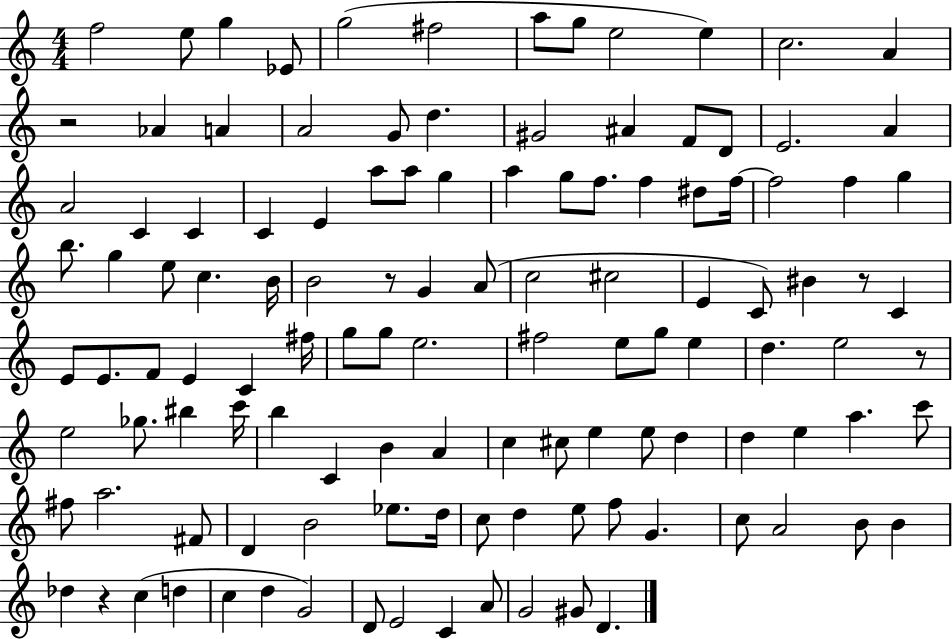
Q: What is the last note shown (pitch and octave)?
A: D4